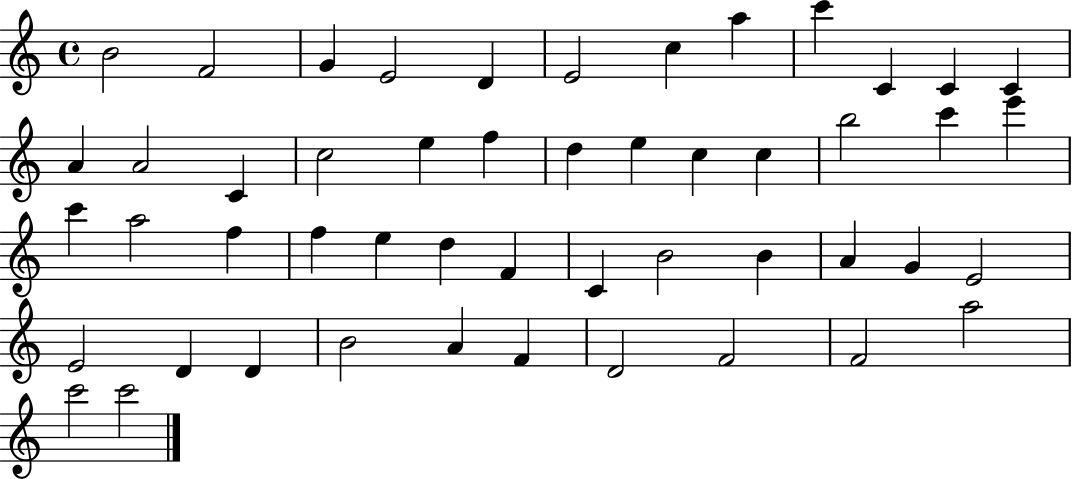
{
  \clef treble
  \time 4/4
  \defaultTimeSignature
  \key c \major
  b'2 f'2 | g'4 e'2 d'4 | e'2 c''4 a''4 | c'''4 c'4 c'4 c'4 | \break a'4 a'2 c'4 | c''2 e''4 f''4 | d''4 e''4 c''4 c''4 | b''2 c'''4 e'''4 | \break c'''4 a''2 f''4 | f''4 e''4 d''4 f'4 | c'4 b'2 b'4 | a'4 g'4 e'2 | \break e'2 d'4 d'4 | b'2 a'4 f'4 | d'2 f'2 | f'2 a''2 | \break c'''2 c'''2 | \bar "|."
}